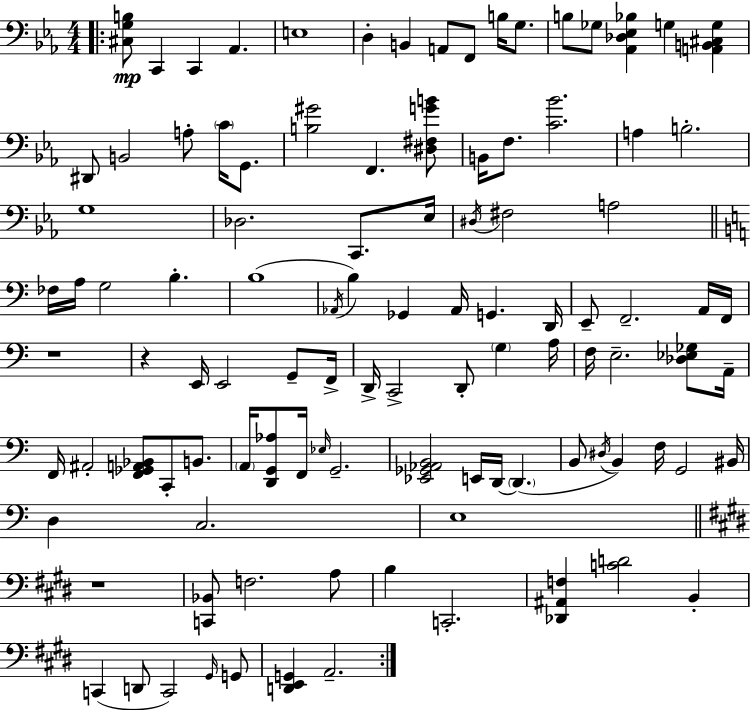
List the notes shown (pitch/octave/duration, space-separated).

[C#3,G3,B3]/e C2/q C2/q Ab2/q. E3/w D3/q B2/q A2/e F2/e B3/s G3/e. B3/e Gb3/e [Ab2,Db3,Eb3,Bb3]/q G3/q [A2,B2,C#3,G3]/q D#2/e B2/h A3/e C4/s G2/e. [B3,G#4]/h F2/q. [D#3,F#3,G4,B4]/e B2/s F3/e. [C4,Bb4]/h. A3/q B3/h. G3/w Db3/h. C2/e. Eb3/s {D#3/s} F#3/h A3/h Fb3/s A3/s G3/h B3/q. B3/w {Ab2/s} B3/q Gb2/q Ab2/s G2/q. D2/s E2/e F2/h. A2/s F2/s R/w R/q E2/s E2/h G2/e F2/s D2/s C2/h D2/e G3/q A3/s F3/s E3/h. [Db3,Eb3,Gb3]/e A2/s F2/s A#2/h [F2,Gb2,A2,Bb2]/e C2/e B2/e. A2/s [D2,G2,Ab3]/e F2/s {Eb3/s} G2/h. [Eb2,Gb2,Ab2,B2]/h E2/s D2/s D2/q. B2/e {D#3/s} B2/q F3/s G2/h B#2/s D3/q C3/h. E3/w R/w [C2,Bb2]/e F3/h. A3/e B3/q C2/h. [Db2,A#2,F3]/q [C4,D4]/h B2/q C2/q D2/e C2/h {G#2/s} G2/e [D2,E2,G2]/q A2/h.